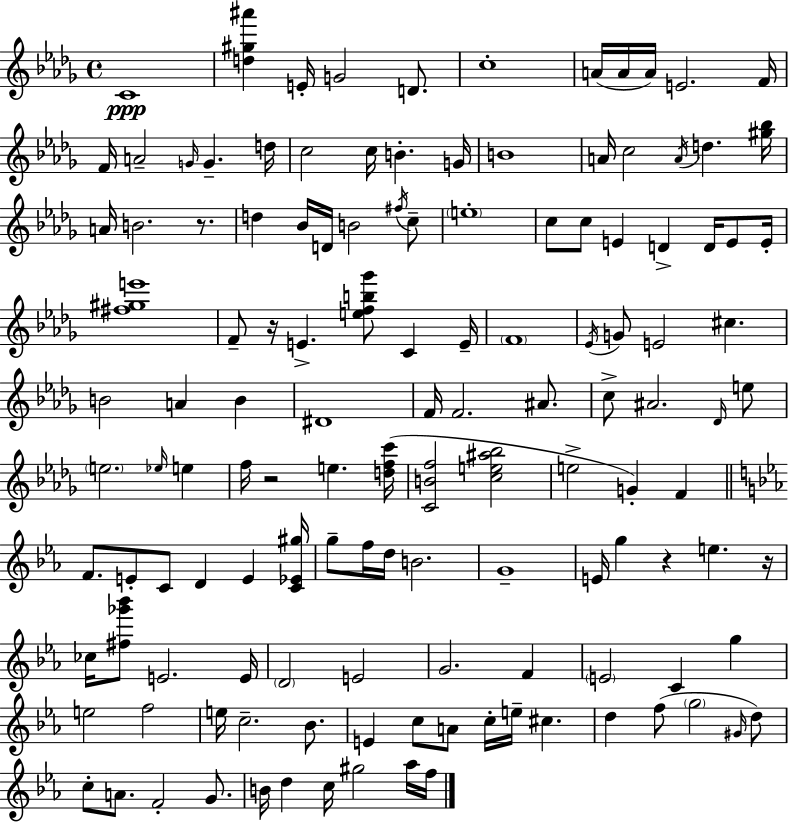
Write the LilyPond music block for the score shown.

{
  \clef treble
  \time 4/4
  \defaultTimeSignature
  \key bes \minor
  c'1\ppp | <d'' gis'' ais'''>4 e'16-. g'2 d'8. | c''1-. | a'16( a'16 a'16) e'2. f'16 | \break f'16 a'2-- \grace { g'16 } g'4.-- d''16 | c''2 c''16 b'4.-. g'16 | b'1 | a'16 c''2 \acciaccatura { a'16 } d''4. <gis'' bes''>16 | \break a'16 b'2. r8. | d''4 bes'16 d'16 b'2 \acciaccatura { fis''16 } c''8-- | \parenthesize e''1-. | c''8 c''8 e'4 d'4-> d'16 e'8 e'16-. | \break <fis'' gis'' e'''>1 | f'8-- r16 e'4.-> <e'' f'' b'' ges'''>8 c'4 e'16-- | \parenthesize f'1 | \acciaccatura { ees'16 } g'8 e'2 cis''4. | \break b'2 a'4 b'4 | dis'1 | f'16 f'2. ais'8. | c''8-> ais'2. \grace { des'16 } e''8 | \break \parenthesize e''2. \grace { ees''16 } e''4 | f''16 r2 e''4. <d'' f'' c'''>16( | <c' b' f''>2 <c'' e'' ais'' bes''>2 | e''2-> g'4-.) f'4 | \break \bar "||" \break \key ees \major f'8. e'8-. c'8 d'4 e'4 <c' ees' gis''>16 | g''8-- f''16 d''16 b'2. | g'1-- | e'16 g''4 r4 e''4. r16 | \break ces''16 <fis'' ges''' bes'''>8 e'2. e'16 | \parenthesize d'2 e'2 | g'2. f'4 | \parenthesize e'2 c'4 g''4 | \break e''2 f''2 | e''16 c''2.-- bes'8. | e'4 c''8 a'8 c''16-. e''16-- cis''4. | d''4 f''8( \parenthesize g''2 \grace { gis'16 } d''8) | \break c''8-. a'8. f'2-. g'8. | b'16 d''4 c''16 gis''2 aes''16 f''16 | \bar "|."
}